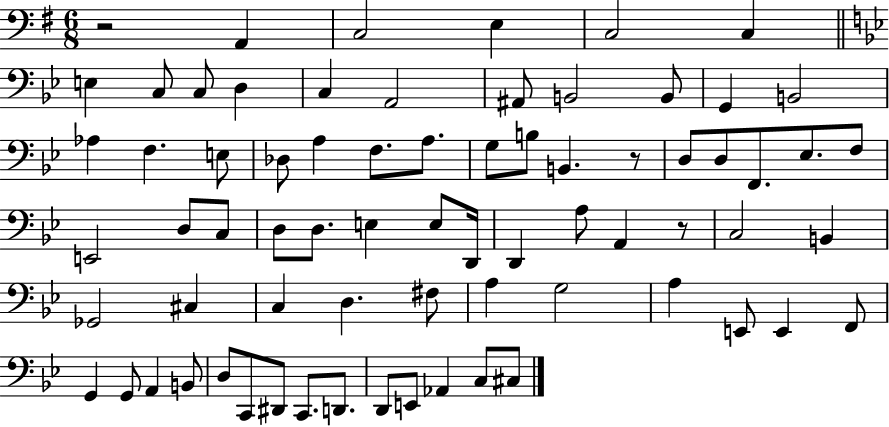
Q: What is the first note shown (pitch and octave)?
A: A2